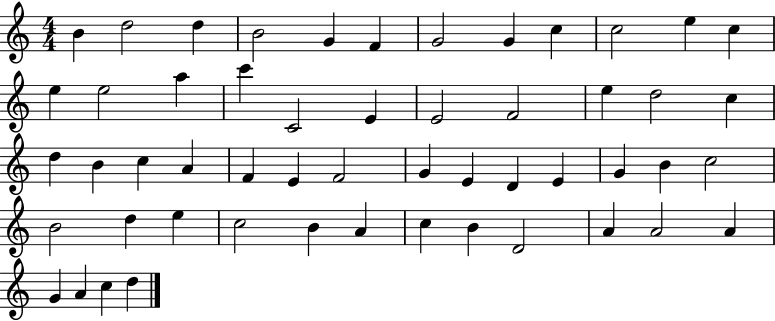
X:1
T:
M:4/4
L:1/8
K:C
B2 d4 d2 | B4 G2 F2 | G4 G2 c2 | c4 e2 c2 |
e2 e4 a2 | c'2 C4 E2 | E4 F4 | e2 d4 c2 |
d2 B2 c2 A2 | F2 E2 F4 | G2 E2 D2 E2 | G2 B2 c4 |
B4 d2 e2 | c4 B2 A2 | c2 B2 D4 | A2 A4 A2 |
G2 A2 c2 d2 |]